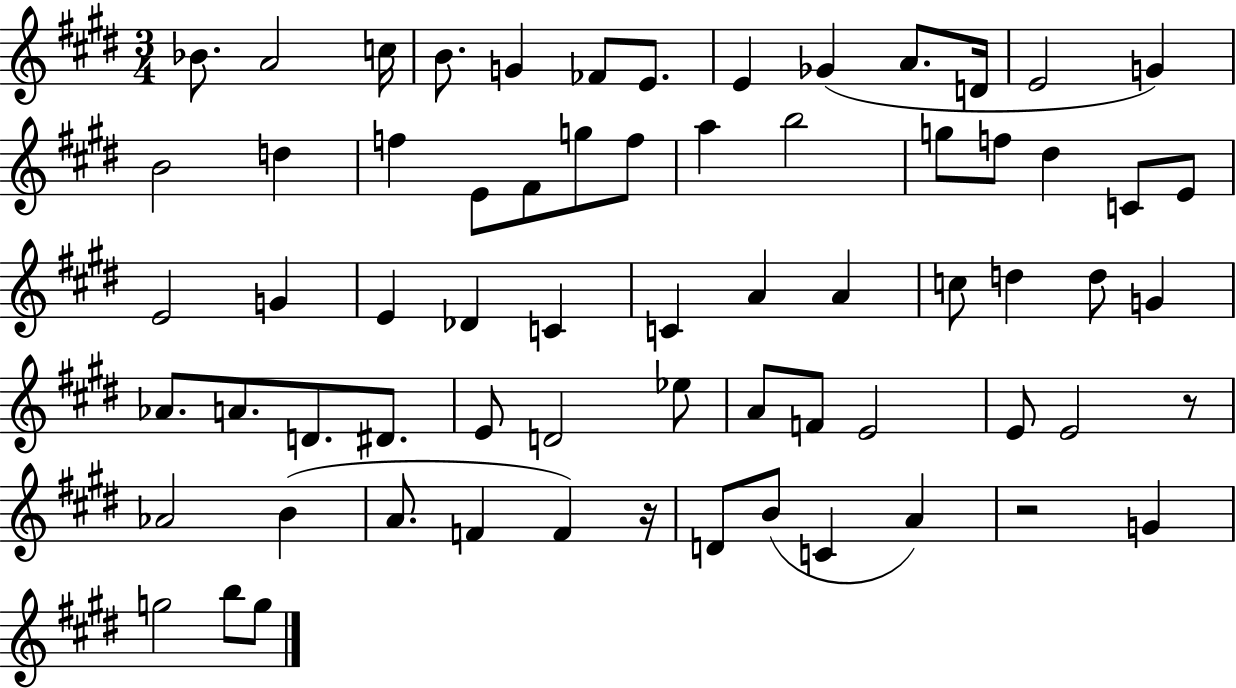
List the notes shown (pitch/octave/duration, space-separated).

Bb4/e. A4/h C5/s B4/e. G4/q Fb4/e E4/e. E4/q Gb4/q A4/e. D4/s E4/h G4/q B4/h D5/q F5/q E4/e F#4/e G5/e F5/e A5/q B5/h G5/e F5/e D#5/q C4/e E4/e E4/h G4/q E4/q Db4/q C4/q C4/q A4/q A4/q C5/e D5/q D5/e G4/q Ab4/e. A4/e. D4/e. D#4/e. E4/e D4/h Eb5/e A4/e F4/e E4/h E4/e E4/h R/e Ab4/h B4/q A4/e. F4/q F4/q R/s D4/e B4/e C4/q A4/q R/h G4/q G5/h B5/e G5/e